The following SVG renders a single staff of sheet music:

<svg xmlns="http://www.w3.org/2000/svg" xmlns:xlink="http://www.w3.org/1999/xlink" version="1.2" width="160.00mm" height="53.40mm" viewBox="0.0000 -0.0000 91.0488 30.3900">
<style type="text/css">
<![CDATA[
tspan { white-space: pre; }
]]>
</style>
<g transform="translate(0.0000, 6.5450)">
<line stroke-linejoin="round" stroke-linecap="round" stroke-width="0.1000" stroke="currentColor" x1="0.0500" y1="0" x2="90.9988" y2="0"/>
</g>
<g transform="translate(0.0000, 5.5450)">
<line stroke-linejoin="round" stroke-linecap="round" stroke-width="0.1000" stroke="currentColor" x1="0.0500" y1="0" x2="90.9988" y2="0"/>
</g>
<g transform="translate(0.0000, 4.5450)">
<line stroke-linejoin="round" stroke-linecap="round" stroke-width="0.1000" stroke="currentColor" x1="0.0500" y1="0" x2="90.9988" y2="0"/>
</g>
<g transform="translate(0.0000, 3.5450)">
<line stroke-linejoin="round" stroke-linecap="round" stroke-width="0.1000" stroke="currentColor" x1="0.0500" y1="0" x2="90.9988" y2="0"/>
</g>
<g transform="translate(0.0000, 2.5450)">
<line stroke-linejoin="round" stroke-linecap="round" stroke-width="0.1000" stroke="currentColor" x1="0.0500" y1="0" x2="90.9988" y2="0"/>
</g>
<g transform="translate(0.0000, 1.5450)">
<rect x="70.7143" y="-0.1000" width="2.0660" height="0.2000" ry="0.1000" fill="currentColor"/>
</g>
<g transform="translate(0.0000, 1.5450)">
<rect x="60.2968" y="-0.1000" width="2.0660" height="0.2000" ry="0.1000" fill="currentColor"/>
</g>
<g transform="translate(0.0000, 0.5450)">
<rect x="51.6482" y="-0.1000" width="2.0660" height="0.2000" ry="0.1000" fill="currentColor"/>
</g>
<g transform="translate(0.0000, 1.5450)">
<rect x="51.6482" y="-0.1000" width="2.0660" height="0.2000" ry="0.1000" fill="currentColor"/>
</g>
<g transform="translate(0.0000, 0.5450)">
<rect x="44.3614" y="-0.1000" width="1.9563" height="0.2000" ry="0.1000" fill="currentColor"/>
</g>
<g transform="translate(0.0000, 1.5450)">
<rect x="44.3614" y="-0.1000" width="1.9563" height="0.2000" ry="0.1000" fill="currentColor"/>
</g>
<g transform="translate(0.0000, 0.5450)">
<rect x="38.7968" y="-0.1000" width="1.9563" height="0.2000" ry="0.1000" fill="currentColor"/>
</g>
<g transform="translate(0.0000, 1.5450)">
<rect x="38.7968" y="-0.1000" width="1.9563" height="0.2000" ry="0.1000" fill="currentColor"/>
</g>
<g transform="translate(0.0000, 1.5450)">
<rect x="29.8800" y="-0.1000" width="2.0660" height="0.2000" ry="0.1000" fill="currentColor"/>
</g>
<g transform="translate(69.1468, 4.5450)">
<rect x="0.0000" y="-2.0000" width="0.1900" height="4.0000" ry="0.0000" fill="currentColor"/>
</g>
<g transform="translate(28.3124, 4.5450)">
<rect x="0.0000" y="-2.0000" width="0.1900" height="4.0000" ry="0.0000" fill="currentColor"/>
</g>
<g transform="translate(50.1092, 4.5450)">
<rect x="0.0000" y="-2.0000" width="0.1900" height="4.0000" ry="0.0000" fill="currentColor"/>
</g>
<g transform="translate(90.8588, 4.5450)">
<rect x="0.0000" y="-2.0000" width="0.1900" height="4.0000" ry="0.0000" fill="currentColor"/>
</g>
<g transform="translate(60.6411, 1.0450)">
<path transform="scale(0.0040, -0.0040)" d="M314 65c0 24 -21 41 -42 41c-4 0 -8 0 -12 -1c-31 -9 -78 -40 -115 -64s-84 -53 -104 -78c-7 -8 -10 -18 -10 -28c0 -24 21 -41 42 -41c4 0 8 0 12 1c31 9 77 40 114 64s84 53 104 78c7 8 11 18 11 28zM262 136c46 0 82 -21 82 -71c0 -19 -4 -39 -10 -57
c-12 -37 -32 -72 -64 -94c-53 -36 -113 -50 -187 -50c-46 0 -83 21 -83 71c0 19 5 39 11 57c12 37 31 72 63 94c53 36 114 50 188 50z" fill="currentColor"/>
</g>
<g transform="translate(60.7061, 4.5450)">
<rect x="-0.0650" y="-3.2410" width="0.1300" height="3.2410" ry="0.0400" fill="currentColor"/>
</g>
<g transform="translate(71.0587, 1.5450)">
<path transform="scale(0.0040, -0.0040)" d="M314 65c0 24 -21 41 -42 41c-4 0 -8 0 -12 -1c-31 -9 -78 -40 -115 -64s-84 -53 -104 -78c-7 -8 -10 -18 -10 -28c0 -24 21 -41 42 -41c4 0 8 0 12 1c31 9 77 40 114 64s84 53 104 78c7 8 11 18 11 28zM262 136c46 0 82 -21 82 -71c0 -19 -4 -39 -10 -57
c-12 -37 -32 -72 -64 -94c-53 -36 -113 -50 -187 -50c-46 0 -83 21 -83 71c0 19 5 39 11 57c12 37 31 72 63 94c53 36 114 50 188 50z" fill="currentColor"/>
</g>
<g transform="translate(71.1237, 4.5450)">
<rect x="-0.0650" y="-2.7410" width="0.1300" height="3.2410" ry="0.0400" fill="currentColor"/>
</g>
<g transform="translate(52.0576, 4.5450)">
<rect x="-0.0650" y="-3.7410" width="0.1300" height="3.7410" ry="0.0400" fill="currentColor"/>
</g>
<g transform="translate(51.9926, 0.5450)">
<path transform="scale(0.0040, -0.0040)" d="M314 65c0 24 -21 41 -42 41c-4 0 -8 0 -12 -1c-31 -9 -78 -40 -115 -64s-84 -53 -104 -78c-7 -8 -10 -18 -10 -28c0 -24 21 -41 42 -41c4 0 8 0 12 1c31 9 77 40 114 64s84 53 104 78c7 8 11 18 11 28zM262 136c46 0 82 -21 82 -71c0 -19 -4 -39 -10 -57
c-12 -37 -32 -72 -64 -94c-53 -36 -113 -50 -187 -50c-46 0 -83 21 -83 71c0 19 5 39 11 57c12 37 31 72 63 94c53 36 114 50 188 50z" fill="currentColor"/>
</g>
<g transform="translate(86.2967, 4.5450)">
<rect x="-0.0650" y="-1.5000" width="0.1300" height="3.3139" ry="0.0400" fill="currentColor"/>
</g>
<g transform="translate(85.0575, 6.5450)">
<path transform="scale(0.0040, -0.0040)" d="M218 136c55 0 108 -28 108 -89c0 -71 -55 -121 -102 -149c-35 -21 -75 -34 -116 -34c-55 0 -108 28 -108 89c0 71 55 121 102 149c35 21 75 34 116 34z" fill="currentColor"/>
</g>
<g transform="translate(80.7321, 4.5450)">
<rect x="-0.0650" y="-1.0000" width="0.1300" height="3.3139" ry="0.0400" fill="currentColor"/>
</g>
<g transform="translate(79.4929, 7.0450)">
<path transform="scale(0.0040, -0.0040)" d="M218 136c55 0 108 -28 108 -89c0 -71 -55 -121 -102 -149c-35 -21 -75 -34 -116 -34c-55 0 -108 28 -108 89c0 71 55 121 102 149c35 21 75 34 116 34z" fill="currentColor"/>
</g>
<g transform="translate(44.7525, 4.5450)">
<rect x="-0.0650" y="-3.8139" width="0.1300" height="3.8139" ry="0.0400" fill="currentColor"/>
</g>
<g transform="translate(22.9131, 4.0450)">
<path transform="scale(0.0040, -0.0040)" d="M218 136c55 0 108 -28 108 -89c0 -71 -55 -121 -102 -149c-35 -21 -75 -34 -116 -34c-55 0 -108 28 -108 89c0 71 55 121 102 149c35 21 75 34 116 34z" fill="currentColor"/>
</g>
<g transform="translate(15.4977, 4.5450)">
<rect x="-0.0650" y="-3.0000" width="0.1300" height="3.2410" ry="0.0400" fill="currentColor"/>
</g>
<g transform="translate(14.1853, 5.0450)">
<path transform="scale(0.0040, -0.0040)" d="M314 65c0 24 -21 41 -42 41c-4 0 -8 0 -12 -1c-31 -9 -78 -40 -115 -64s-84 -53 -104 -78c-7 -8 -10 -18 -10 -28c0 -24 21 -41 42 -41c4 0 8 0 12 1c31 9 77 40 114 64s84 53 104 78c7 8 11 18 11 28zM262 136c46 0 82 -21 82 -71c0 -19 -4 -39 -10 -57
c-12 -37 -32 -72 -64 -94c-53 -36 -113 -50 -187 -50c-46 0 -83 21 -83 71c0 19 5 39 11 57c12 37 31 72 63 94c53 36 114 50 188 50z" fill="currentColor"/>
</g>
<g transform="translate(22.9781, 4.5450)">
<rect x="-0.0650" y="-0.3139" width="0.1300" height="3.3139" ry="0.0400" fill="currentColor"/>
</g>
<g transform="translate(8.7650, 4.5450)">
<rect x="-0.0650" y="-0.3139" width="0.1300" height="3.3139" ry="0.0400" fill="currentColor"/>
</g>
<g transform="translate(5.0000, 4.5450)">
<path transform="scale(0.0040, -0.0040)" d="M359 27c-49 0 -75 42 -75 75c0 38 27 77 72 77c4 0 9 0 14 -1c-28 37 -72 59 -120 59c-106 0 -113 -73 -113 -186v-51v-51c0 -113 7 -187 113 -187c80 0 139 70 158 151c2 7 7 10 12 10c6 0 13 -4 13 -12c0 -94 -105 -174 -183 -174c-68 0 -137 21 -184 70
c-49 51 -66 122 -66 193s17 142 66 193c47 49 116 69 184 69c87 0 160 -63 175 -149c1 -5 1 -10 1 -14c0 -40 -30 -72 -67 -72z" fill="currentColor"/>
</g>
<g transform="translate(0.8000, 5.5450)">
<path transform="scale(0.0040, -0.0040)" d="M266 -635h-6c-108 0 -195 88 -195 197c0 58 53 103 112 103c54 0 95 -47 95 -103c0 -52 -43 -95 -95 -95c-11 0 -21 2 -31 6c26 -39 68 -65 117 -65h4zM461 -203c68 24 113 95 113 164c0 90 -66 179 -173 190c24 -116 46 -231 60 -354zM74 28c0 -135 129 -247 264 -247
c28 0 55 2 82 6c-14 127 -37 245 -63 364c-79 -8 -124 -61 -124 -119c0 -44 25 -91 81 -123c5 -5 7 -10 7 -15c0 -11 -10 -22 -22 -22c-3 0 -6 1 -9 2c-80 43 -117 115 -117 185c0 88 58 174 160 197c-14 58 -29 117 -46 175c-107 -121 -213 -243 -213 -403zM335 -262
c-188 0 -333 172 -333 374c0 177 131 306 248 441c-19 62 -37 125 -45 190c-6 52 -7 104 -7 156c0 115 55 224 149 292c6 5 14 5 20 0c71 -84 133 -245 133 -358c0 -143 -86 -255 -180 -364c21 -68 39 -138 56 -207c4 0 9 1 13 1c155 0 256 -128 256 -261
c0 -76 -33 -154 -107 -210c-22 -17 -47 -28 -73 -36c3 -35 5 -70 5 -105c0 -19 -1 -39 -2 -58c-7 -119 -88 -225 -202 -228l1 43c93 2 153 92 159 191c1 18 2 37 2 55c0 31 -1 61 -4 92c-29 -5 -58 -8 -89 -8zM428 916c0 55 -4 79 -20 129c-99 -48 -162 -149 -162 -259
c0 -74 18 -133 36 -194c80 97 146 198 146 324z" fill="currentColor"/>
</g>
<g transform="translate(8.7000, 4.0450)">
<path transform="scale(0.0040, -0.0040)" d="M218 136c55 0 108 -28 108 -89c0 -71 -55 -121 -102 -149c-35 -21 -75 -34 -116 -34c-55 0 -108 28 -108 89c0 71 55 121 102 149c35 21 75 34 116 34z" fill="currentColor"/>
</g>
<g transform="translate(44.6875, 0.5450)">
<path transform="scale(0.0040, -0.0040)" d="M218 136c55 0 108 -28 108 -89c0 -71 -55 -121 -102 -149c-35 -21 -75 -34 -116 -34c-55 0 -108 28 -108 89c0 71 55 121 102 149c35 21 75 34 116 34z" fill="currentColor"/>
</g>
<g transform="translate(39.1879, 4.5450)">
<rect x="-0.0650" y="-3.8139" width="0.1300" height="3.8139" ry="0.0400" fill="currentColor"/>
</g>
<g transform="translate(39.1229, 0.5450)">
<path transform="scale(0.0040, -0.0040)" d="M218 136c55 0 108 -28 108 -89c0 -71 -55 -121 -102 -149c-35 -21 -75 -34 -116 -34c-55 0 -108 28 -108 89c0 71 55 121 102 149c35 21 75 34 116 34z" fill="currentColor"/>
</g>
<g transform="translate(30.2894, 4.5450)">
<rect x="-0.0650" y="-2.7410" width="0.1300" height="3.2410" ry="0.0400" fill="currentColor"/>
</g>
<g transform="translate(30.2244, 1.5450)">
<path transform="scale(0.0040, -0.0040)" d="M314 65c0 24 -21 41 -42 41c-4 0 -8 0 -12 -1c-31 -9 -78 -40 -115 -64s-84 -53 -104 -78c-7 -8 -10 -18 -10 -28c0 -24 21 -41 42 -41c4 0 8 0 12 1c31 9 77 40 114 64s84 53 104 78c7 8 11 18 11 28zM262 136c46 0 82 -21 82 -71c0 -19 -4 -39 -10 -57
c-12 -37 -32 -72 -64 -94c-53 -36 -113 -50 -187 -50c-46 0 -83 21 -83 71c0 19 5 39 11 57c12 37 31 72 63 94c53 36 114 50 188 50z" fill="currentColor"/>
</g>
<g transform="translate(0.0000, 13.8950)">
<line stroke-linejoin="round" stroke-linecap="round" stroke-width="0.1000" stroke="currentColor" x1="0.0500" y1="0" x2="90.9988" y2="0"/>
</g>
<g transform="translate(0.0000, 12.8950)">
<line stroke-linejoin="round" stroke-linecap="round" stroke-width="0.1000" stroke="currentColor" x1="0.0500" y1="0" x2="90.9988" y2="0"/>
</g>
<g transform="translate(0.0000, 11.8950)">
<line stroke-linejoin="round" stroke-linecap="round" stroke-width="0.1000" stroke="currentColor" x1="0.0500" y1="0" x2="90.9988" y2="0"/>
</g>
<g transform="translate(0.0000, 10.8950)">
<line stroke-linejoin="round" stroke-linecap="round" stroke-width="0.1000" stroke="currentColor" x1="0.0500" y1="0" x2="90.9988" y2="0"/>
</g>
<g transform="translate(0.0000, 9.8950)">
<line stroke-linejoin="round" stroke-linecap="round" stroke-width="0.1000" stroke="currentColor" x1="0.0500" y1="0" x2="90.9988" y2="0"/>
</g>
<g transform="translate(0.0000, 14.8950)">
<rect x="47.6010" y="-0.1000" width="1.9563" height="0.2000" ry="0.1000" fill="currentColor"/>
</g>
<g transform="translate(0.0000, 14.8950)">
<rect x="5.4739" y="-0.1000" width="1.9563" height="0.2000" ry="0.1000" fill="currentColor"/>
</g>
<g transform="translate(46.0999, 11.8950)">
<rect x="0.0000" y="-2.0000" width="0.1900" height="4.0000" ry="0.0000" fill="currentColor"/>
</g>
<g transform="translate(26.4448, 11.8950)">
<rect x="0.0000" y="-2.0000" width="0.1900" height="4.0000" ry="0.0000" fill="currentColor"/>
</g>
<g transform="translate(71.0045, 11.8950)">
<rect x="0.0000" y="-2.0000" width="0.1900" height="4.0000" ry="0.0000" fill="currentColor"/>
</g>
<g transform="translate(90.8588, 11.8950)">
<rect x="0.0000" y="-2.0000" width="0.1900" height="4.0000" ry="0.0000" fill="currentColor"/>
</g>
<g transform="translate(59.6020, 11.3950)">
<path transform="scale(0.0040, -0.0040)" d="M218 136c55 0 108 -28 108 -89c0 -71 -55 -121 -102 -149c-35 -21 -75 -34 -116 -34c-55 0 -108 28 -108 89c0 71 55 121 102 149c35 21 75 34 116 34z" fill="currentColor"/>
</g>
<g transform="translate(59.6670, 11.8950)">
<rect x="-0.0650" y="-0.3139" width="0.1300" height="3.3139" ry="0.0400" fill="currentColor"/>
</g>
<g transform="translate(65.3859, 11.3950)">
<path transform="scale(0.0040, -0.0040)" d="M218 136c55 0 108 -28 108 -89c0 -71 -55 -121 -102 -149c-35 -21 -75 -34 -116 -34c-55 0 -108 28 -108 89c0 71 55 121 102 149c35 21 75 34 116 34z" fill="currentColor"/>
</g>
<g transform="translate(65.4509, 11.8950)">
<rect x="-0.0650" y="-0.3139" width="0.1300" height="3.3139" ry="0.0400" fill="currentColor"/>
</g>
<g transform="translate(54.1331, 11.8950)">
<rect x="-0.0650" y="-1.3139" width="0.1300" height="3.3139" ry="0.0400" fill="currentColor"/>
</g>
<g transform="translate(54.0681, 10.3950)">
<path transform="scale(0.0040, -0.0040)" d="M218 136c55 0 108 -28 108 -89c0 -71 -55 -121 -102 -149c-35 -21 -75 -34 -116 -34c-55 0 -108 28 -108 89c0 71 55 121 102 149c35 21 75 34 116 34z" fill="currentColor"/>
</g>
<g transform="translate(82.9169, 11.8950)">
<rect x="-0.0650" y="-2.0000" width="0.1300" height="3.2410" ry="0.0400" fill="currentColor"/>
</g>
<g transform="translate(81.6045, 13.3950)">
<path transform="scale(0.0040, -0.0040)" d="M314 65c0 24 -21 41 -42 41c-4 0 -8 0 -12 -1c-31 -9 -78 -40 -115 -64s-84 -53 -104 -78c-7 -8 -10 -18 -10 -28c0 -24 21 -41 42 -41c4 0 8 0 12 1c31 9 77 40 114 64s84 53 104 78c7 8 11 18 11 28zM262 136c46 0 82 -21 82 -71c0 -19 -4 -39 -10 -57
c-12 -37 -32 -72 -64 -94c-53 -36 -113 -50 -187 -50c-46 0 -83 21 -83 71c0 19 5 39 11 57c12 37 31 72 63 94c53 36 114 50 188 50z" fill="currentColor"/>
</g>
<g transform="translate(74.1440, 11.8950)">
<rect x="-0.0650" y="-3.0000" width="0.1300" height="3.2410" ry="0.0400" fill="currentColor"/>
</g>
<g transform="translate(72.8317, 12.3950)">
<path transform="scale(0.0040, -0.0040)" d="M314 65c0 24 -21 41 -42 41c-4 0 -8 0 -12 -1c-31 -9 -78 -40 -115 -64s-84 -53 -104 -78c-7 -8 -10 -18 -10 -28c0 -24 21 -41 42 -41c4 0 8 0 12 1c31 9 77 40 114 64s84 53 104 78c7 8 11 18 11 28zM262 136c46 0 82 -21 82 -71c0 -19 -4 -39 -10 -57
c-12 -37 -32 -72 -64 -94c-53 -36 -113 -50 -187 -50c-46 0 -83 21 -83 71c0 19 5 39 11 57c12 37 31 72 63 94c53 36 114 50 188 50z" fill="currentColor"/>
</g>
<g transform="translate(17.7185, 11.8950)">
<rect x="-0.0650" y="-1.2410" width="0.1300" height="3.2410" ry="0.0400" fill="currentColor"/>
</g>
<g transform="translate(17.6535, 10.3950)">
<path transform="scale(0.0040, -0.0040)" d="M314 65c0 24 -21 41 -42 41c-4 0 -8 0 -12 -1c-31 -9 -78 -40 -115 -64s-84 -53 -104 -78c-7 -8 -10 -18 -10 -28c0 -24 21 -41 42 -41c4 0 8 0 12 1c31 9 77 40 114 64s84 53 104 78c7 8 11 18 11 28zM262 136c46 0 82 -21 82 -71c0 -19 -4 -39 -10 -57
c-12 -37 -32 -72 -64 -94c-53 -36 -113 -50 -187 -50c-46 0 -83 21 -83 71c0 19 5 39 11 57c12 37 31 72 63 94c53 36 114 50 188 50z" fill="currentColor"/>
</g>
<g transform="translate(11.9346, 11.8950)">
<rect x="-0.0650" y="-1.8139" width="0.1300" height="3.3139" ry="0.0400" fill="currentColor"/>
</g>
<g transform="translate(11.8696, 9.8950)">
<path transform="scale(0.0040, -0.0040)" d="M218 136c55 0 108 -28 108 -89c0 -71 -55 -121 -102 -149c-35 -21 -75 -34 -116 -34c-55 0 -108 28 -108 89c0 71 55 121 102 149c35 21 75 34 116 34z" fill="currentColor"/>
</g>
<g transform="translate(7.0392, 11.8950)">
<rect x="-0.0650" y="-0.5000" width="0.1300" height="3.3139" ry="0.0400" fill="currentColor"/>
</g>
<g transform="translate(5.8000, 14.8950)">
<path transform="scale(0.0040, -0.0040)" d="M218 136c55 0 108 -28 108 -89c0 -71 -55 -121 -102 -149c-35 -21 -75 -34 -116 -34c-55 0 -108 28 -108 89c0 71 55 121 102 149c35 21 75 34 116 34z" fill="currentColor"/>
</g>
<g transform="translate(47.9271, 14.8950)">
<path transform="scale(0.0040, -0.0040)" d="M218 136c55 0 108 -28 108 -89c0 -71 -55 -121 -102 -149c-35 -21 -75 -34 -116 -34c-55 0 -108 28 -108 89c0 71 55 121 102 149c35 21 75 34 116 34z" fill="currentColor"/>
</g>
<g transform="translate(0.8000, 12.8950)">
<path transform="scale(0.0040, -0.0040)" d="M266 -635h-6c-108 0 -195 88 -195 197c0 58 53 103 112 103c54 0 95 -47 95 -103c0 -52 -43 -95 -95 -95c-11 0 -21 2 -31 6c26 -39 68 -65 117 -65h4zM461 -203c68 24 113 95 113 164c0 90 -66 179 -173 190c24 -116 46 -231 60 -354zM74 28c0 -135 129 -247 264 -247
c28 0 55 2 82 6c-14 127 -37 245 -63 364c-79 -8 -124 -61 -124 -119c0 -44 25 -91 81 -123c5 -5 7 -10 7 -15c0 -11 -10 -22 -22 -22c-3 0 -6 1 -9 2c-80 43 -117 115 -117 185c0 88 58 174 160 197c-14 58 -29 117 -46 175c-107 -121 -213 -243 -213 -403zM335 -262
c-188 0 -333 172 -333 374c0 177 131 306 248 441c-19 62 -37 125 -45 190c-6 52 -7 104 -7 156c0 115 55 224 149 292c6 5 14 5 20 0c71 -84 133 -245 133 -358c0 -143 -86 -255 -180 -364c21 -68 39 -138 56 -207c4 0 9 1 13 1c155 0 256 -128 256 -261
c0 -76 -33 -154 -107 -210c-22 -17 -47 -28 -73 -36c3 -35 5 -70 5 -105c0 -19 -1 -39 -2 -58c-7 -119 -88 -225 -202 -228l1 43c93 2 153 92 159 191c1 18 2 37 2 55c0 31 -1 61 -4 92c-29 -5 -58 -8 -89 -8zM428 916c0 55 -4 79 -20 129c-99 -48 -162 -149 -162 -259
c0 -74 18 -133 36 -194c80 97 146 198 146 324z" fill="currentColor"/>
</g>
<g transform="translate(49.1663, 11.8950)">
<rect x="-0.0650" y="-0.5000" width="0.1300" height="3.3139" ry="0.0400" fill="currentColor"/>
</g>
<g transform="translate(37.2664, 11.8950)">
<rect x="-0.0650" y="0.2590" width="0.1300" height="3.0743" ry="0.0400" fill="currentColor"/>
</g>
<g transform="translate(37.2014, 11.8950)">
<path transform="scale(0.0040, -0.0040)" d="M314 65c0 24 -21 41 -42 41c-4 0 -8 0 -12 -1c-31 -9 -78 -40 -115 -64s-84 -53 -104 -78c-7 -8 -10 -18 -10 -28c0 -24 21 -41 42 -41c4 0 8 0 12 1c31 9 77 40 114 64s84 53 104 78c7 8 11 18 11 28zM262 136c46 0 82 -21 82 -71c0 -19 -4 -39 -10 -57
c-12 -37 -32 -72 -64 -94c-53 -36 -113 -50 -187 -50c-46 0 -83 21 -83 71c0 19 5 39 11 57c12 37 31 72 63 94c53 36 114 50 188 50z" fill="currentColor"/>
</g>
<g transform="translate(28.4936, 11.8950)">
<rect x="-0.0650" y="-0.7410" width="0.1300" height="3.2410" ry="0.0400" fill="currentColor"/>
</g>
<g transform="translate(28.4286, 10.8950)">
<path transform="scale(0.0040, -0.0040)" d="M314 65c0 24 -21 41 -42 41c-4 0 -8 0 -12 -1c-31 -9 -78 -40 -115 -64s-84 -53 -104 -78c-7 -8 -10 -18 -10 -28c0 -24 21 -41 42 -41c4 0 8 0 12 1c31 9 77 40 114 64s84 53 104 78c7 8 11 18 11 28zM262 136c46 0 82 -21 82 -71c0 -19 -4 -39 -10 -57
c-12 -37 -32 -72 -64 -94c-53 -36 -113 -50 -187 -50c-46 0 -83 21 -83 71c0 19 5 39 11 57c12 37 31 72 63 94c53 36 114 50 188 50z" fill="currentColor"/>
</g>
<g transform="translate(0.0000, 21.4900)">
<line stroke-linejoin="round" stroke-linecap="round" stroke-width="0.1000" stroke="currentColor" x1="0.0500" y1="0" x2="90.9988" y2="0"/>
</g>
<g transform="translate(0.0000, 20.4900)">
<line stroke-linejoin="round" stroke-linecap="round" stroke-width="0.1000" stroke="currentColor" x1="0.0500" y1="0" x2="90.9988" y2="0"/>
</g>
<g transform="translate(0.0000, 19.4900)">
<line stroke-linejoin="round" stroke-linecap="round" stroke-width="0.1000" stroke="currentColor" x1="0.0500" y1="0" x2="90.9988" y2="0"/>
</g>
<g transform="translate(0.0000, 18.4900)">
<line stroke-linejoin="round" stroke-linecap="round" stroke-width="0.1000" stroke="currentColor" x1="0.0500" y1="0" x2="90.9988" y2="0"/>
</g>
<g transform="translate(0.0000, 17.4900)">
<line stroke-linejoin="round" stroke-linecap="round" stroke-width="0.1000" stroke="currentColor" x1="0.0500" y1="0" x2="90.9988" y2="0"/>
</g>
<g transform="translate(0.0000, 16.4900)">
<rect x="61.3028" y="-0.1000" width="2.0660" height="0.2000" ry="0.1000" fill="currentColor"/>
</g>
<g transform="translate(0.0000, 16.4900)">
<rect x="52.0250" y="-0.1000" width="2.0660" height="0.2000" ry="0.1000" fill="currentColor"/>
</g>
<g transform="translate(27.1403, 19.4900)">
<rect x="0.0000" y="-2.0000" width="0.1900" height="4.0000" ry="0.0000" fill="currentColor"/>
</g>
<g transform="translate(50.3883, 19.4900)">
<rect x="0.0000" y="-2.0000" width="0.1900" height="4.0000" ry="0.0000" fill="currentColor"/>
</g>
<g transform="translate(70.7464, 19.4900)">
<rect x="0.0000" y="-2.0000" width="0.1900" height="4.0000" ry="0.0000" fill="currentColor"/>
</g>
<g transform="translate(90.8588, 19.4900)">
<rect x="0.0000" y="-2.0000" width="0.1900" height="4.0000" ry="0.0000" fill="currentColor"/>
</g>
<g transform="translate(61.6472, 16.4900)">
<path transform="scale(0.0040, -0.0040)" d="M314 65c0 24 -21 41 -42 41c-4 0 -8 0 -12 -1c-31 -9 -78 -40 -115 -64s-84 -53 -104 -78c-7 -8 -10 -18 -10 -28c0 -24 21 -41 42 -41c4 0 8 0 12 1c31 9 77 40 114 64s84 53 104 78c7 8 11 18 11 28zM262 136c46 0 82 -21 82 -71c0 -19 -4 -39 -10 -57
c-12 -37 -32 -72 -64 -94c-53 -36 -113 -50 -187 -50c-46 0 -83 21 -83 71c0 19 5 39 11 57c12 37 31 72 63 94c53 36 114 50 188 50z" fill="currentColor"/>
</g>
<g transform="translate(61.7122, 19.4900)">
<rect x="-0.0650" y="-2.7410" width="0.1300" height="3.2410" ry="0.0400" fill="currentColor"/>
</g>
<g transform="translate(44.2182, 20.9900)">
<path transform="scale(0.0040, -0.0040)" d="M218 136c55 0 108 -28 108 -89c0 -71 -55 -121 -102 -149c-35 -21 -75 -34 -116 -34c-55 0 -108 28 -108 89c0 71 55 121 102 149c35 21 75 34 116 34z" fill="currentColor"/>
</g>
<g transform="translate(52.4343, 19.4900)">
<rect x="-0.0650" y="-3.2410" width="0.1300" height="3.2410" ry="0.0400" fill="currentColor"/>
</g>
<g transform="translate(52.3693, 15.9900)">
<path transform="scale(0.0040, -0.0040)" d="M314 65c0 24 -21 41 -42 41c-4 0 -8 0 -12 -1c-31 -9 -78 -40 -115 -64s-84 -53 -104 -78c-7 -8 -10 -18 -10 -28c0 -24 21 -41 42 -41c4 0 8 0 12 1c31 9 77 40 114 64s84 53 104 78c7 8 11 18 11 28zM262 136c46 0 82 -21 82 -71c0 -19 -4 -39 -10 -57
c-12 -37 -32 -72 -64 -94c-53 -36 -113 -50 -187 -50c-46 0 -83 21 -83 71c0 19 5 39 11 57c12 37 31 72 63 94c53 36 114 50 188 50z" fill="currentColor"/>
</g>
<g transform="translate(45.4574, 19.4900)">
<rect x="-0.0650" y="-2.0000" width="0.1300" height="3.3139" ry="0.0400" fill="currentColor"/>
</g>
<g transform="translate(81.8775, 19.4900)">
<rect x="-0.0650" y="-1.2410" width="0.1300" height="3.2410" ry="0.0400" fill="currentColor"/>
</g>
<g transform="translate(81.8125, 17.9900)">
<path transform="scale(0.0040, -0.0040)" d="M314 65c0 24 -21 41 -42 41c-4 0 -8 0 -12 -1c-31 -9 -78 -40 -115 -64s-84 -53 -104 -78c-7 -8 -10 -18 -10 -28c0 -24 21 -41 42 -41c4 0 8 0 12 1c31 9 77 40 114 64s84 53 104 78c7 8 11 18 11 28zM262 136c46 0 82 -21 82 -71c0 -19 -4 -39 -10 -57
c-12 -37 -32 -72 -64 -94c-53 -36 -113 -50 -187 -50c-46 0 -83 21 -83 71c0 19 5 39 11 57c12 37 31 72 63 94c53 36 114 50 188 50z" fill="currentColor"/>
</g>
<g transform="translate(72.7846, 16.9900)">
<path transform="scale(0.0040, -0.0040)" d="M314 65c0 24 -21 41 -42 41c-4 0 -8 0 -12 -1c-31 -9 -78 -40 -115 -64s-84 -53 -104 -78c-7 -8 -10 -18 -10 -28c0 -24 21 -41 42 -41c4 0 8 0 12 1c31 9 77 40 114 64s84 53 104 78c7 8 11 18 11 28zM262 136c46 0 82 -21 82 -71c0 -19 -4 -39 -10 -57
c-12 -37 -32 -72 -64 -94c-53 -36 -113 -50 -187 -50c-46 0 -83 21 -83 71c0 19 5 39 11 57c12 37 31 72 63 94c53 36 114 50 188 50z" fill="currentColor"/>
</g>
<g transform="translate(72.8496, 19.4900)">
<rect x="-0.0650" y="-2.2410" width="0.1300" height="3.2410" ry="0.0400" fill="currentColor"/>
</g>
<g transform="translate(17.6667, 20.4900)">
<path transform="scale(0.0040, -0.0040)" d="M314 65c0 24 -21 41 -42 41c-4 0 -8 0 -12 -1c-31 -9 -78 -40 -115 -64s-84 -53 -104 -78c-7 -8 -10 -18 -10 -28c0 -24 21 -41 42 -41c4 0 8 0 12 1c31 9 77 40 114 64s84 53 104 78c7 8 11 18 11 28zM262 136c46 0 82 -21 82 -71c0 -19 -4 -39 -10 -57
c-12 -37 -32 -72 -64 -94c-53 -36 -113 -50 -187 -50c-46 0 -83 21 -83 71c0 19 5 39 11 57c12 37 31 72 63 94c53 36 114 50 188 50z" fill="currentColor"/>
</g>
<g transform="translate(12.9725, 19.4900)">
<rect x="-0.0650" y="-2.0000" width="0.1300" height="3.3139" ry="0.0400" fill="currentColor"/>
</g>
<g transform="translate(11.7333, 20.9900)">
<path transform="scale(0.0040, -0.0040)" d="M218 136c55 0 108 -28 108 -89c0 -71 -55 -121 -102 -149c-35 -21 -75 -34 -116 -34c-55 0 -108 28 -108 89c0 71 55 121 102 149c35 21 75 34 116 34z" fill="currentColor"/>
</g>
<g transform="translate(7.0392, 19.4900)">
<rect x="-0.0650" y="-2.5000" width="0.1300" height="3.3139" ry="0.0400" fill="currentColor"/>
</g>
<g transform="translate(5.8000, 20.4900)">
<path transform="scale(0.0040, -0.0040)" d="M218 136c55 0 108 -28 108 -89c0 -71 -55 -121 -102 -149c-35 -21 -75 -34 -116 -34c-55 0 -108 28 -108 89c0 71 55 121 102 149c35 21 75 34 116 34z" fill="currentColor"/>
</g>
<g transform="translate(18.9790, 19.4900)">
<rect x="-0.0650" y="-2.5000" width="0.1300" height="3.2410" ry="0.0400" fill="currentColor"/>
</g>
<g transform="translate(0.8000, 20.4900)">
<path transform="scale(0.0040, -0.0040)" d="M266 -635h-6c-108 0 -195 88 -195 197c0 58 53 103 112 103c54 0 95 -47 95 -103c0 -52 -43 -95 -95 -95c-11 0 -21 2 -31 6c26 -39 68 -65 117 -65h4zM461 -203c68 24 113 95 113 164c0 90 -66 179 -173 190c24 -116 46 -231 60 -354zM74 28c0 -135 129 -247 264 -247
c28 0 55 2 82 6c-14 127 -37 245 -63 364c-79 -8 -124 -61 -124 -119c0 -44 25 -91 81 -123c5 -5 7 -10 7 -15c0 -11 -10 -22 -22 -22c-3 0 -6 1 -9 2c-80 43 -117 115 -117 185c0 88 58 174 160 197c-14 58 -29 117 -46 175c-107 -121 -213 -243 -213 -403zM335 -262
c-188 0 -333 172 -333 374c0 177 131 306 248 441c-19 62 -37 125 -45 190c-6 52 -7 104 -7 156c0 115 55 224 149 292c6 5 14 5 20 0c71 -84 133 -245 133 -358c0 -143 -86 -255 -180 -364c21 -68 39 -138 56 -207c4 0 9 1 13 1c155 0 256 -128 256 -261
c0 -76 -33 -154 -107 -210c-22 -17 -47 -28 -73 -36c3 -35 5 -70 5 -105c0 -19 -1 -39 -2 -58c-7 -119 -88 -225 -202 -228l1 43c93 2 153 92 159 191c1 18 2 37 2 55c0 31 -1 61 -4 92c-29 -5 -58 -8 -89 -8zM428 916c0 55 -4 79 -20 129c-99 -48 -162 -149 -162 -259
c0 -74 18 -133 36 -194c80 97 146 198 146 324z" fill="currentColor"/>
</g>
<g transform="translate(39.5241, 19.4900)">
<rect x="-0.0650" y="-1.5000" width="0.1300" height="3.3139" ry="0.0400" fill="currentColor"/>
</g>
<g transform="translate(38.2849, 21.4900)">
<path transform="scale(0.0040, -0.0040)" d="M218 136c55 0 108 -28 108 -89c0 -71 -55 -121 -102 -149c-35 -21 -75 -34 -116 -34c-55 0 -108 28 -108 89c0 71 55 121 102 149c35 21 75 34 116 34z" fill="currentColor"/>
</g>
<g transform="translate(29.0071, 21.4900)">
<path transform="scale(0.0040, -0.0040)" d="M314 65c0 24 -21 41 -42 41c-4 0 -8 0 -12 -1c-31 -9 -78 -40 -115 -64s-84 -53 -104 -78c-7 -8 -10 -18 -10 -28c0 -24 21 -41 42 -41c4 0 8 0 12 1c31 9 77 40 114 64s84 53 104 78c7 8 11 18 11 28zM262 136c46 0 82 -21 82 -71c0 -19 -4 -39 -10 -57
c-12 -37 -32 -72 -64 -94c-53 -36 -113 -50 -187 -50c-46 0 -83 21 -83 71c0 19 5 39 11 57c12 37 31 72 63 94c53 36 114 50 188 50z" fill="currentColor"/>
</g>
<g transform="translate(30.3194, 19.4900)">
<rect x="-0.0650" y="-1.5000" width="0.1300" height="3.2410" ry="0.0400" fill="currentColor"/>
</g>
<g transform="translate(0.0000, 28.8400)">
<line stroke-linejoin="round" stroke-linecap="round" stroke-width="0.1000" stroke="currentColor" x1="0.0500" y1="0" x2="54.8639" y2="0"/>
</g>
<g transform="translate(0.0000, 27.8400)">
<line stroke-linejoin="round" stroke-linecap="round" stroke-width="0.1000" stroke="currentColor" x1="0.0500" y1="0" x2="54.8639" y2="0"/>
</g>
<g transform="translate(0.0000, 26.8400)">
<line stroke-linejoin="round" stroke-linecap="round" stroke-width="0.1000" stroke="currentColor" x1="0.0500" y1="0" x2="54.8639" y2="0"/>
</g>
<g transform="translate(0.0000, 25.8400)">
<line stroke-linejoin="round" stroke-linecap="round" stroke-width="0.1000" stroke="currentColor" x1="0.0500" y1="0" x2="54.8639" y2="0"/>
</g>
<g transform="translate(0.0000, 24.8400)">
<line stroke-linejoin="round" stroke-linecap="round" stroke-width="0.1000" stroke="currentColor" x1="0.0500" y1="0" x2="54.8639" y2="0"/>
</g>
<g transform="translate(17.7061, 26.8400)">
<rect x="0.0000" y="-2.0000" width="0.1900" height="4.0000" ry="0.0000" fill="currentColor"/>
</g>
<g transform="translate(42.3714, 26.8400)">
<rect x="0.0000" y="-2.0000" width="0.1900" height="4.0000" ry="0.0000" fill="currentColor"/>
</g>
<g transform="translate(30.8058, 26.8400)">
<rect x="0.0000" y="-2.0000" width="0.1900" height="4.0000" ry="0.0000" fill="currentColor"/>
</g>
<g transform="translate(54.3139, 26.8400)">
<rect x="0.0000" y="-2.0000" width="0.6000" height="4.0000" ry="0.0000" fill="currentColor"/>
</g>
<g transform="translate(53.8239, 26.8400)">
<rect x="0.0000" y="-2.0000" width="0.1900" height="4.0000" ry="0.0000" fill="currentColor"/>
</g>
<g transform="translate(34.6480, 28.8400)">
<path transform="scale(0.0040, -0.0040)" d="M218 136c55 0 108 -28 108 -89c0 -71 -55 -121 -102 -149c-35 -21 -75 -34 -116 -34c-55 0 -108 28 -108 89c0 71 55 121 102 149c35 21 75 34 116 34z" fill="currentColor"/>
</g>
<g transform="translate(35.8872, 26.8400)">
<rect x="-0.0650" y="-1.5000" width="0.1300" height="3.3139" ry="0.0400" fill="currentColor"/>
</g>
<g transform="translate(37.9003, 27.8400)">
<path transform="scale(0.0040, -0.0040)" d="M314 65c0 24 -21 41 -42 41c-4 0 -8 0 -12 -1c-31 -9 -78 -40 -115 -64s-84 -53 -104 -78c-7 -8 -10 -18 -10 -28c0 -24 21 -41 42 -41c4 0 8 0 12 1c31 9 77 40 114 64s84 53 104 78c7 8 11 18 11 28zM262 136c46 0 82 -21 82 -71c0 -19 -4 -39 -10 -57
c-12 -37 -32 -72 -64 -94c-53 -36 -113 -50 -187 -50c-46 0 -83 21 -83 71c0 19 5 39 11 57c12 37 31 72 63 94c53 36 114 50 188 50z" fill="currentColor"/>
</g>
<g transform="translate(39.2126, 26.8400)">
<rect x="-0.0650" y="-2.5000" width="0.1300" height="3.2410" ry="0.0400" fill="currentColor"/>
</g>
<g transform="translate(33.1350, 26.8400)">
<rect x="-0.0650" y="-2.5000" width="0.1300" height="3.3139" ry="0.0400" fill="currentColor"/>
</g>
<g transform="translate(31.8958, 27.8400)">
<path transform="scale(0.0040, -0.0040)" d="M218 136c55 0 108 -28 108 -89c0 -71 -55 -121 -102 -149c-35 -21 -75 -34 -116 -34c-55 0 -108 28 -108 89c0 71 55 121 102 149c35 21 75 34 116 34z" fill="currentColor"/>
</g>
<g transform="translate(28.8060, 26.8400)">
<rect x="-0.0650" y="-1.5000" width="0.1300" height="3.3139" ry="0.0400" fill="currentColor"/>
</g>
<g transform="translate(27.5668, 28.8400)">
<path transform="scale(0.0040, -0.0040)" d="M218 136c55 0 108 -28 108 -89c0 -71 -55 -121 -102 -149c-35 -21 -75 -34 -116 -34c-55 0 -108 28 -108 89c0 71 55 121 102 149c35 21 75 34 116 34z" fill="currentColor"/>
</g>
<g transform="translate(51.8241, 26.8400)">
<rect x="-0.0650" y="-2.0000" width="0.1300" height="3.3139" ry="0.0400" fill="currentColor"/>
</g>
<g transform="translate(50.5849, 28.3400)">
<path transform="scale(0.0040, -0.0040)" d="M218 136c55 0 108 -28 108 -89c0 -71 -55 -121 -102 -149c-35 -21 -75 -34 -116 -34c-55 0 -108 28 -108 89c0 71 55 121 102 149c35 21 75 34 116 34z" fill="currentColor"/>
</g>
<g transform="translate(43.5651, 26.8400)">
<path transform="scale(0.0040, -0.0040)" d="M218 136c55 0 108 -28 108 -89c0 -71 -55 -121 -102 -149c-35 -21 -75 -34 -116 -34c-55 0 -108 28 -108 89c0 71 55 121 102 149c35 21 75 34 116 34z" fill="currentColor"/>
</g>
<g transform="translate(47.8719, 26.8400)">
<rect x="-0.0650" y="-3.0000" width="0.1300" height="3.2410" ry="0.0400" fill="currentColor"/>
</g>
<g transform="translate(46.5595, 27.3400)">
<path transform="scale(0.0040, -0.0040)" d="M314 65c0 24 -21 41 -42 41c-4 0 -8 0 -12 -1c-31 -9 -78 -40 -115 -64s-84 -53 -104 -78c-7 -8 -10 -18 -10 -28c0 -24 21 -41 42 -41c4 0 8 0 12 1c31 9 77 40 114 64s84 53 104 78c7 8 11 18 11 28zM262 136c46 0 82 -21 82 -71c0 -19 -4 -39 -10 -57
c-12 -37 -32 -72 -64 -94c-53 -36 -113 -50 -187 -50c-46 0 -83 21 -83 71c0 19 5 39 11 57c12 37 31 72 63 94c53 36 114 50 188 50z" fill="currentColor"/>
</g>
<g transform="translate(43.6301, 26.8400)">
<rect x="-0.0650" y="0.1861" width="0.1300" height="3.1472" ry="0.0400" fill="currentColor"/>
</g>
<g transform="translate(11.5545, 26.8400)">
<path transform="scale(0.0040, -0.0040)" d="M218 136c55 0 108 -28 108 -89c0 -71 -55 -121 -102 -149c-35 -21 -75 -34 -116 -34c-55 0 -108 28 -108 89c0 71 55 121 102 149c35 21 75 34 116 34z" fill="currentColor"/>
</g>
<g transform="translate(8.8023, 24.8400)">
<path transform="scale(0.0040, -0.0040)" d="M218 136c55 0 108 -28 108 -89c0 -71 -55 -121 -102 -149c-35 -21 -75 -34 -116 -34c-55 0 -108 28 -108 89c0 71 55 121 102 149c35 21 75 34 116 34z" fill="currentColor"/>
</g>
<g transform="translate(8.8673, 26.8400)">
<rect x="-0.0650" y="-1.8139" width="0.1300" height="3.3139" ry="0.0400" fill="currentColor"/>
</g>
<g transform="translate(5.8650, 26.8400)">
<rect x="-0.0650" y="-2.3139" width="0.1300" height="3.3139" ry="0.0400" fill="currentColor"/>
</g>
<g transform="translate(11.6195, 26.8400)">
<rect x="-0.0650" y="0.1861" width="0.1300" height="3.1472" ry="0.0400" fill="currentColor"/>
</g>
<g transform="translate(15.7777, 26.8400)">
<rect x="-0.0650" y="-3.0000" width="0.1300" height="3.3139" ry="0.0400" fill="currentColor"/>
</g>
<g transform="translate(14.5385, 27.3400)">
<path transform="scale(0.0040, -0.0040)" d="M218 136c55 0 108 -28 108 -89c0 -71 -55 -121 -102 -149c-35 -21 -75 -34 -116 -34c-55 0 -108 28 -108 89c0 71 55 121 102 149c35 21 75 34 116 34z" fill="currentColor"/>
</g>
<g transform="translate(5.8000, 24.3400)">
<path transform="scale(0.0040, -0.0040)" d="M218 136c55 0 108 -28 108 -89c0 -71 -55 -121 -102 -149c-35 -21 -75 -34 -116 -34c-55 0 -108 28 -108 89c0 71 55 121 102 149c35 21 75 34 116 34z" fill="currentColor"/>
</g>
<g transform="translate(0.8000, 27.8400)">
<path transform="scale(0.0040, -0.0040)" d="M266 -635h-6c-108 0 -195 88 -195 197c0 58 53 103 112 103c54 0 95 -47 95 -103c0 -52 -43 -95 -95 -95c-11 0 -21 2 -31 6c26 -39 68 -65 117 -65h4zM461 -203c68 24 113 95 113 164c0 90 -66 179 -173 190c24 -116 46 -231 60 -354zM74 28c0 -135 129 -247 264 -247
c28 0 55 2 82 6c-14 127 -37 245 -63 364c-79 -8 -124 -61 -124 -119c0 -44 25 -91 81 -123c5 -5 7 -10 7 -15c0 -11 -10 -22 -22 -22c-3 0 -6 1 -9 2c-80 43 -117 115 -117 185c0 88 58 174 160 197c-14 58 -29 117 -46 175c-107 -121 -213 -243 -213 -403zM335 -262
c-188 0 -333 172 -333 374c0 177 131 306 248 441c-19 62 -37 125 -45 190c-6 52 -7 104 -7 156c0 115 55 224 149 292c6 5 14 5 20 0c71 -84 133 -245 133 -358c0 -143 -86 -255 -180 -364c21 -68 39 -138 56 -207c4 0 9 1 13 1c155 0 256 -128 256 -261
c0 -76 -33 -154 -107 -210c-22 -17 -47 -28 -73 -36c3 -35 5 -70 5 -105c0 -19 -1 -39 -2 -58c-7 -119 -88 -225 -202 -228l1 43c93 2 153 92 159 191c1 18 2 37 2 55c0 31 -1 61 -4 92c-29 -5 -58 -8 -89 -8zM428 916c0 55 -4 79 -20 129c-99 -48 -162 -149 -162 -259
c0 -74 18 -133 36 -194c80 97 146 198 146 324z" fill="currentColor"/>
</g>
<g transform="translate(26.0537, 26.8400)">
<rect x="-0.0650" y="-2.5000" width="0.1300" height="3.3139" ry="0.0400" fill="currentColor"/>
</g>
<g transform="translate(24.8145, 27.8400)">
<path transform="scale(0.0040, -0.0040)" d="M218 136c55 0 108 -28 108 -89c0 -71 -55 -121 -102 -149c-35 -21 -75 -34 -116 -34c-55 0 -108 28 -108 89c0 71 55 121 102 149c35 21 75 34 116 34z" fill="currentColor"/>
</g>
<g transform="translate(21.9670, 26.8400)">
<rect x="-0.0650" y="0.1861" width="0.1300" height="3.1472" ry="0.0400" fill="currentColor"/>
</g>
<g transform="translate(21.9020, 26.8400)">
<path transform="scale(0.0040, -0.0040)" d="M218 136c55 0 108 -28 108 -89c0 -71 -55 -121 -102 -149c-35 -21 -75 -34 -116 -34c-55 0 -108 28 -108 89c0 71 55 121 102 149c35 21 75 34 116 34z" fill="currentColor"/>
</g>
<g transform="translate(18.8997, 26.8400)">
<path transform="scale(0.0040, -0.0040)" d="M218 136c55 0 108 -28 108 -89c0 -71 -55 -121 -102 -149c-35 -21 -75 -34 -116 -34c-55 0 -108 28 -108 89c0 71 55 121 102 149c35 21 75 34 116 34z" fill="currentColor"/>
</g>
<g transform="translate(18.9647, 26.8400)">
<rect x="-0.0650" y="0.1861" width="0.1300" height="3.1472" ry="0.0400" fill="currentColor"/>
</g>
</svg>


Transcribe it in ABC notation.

X:1
T:
M:C
L:1/8
K:C
c2 A4 c2 | a4 c'2 c'2 | c'4 b4 | a4 D2 E2 |
C2 f2 e4 | d4 B4 | C2 e2 c2 c2 | A4 F4 |
G2 F2 G4 | E4 E2 F2 | b4 a4 | g4 e4 |
g2 f2 B2 A2 | B2 B2 G2 E2 | G2 E2 G4 | B2 A4 F2 |]